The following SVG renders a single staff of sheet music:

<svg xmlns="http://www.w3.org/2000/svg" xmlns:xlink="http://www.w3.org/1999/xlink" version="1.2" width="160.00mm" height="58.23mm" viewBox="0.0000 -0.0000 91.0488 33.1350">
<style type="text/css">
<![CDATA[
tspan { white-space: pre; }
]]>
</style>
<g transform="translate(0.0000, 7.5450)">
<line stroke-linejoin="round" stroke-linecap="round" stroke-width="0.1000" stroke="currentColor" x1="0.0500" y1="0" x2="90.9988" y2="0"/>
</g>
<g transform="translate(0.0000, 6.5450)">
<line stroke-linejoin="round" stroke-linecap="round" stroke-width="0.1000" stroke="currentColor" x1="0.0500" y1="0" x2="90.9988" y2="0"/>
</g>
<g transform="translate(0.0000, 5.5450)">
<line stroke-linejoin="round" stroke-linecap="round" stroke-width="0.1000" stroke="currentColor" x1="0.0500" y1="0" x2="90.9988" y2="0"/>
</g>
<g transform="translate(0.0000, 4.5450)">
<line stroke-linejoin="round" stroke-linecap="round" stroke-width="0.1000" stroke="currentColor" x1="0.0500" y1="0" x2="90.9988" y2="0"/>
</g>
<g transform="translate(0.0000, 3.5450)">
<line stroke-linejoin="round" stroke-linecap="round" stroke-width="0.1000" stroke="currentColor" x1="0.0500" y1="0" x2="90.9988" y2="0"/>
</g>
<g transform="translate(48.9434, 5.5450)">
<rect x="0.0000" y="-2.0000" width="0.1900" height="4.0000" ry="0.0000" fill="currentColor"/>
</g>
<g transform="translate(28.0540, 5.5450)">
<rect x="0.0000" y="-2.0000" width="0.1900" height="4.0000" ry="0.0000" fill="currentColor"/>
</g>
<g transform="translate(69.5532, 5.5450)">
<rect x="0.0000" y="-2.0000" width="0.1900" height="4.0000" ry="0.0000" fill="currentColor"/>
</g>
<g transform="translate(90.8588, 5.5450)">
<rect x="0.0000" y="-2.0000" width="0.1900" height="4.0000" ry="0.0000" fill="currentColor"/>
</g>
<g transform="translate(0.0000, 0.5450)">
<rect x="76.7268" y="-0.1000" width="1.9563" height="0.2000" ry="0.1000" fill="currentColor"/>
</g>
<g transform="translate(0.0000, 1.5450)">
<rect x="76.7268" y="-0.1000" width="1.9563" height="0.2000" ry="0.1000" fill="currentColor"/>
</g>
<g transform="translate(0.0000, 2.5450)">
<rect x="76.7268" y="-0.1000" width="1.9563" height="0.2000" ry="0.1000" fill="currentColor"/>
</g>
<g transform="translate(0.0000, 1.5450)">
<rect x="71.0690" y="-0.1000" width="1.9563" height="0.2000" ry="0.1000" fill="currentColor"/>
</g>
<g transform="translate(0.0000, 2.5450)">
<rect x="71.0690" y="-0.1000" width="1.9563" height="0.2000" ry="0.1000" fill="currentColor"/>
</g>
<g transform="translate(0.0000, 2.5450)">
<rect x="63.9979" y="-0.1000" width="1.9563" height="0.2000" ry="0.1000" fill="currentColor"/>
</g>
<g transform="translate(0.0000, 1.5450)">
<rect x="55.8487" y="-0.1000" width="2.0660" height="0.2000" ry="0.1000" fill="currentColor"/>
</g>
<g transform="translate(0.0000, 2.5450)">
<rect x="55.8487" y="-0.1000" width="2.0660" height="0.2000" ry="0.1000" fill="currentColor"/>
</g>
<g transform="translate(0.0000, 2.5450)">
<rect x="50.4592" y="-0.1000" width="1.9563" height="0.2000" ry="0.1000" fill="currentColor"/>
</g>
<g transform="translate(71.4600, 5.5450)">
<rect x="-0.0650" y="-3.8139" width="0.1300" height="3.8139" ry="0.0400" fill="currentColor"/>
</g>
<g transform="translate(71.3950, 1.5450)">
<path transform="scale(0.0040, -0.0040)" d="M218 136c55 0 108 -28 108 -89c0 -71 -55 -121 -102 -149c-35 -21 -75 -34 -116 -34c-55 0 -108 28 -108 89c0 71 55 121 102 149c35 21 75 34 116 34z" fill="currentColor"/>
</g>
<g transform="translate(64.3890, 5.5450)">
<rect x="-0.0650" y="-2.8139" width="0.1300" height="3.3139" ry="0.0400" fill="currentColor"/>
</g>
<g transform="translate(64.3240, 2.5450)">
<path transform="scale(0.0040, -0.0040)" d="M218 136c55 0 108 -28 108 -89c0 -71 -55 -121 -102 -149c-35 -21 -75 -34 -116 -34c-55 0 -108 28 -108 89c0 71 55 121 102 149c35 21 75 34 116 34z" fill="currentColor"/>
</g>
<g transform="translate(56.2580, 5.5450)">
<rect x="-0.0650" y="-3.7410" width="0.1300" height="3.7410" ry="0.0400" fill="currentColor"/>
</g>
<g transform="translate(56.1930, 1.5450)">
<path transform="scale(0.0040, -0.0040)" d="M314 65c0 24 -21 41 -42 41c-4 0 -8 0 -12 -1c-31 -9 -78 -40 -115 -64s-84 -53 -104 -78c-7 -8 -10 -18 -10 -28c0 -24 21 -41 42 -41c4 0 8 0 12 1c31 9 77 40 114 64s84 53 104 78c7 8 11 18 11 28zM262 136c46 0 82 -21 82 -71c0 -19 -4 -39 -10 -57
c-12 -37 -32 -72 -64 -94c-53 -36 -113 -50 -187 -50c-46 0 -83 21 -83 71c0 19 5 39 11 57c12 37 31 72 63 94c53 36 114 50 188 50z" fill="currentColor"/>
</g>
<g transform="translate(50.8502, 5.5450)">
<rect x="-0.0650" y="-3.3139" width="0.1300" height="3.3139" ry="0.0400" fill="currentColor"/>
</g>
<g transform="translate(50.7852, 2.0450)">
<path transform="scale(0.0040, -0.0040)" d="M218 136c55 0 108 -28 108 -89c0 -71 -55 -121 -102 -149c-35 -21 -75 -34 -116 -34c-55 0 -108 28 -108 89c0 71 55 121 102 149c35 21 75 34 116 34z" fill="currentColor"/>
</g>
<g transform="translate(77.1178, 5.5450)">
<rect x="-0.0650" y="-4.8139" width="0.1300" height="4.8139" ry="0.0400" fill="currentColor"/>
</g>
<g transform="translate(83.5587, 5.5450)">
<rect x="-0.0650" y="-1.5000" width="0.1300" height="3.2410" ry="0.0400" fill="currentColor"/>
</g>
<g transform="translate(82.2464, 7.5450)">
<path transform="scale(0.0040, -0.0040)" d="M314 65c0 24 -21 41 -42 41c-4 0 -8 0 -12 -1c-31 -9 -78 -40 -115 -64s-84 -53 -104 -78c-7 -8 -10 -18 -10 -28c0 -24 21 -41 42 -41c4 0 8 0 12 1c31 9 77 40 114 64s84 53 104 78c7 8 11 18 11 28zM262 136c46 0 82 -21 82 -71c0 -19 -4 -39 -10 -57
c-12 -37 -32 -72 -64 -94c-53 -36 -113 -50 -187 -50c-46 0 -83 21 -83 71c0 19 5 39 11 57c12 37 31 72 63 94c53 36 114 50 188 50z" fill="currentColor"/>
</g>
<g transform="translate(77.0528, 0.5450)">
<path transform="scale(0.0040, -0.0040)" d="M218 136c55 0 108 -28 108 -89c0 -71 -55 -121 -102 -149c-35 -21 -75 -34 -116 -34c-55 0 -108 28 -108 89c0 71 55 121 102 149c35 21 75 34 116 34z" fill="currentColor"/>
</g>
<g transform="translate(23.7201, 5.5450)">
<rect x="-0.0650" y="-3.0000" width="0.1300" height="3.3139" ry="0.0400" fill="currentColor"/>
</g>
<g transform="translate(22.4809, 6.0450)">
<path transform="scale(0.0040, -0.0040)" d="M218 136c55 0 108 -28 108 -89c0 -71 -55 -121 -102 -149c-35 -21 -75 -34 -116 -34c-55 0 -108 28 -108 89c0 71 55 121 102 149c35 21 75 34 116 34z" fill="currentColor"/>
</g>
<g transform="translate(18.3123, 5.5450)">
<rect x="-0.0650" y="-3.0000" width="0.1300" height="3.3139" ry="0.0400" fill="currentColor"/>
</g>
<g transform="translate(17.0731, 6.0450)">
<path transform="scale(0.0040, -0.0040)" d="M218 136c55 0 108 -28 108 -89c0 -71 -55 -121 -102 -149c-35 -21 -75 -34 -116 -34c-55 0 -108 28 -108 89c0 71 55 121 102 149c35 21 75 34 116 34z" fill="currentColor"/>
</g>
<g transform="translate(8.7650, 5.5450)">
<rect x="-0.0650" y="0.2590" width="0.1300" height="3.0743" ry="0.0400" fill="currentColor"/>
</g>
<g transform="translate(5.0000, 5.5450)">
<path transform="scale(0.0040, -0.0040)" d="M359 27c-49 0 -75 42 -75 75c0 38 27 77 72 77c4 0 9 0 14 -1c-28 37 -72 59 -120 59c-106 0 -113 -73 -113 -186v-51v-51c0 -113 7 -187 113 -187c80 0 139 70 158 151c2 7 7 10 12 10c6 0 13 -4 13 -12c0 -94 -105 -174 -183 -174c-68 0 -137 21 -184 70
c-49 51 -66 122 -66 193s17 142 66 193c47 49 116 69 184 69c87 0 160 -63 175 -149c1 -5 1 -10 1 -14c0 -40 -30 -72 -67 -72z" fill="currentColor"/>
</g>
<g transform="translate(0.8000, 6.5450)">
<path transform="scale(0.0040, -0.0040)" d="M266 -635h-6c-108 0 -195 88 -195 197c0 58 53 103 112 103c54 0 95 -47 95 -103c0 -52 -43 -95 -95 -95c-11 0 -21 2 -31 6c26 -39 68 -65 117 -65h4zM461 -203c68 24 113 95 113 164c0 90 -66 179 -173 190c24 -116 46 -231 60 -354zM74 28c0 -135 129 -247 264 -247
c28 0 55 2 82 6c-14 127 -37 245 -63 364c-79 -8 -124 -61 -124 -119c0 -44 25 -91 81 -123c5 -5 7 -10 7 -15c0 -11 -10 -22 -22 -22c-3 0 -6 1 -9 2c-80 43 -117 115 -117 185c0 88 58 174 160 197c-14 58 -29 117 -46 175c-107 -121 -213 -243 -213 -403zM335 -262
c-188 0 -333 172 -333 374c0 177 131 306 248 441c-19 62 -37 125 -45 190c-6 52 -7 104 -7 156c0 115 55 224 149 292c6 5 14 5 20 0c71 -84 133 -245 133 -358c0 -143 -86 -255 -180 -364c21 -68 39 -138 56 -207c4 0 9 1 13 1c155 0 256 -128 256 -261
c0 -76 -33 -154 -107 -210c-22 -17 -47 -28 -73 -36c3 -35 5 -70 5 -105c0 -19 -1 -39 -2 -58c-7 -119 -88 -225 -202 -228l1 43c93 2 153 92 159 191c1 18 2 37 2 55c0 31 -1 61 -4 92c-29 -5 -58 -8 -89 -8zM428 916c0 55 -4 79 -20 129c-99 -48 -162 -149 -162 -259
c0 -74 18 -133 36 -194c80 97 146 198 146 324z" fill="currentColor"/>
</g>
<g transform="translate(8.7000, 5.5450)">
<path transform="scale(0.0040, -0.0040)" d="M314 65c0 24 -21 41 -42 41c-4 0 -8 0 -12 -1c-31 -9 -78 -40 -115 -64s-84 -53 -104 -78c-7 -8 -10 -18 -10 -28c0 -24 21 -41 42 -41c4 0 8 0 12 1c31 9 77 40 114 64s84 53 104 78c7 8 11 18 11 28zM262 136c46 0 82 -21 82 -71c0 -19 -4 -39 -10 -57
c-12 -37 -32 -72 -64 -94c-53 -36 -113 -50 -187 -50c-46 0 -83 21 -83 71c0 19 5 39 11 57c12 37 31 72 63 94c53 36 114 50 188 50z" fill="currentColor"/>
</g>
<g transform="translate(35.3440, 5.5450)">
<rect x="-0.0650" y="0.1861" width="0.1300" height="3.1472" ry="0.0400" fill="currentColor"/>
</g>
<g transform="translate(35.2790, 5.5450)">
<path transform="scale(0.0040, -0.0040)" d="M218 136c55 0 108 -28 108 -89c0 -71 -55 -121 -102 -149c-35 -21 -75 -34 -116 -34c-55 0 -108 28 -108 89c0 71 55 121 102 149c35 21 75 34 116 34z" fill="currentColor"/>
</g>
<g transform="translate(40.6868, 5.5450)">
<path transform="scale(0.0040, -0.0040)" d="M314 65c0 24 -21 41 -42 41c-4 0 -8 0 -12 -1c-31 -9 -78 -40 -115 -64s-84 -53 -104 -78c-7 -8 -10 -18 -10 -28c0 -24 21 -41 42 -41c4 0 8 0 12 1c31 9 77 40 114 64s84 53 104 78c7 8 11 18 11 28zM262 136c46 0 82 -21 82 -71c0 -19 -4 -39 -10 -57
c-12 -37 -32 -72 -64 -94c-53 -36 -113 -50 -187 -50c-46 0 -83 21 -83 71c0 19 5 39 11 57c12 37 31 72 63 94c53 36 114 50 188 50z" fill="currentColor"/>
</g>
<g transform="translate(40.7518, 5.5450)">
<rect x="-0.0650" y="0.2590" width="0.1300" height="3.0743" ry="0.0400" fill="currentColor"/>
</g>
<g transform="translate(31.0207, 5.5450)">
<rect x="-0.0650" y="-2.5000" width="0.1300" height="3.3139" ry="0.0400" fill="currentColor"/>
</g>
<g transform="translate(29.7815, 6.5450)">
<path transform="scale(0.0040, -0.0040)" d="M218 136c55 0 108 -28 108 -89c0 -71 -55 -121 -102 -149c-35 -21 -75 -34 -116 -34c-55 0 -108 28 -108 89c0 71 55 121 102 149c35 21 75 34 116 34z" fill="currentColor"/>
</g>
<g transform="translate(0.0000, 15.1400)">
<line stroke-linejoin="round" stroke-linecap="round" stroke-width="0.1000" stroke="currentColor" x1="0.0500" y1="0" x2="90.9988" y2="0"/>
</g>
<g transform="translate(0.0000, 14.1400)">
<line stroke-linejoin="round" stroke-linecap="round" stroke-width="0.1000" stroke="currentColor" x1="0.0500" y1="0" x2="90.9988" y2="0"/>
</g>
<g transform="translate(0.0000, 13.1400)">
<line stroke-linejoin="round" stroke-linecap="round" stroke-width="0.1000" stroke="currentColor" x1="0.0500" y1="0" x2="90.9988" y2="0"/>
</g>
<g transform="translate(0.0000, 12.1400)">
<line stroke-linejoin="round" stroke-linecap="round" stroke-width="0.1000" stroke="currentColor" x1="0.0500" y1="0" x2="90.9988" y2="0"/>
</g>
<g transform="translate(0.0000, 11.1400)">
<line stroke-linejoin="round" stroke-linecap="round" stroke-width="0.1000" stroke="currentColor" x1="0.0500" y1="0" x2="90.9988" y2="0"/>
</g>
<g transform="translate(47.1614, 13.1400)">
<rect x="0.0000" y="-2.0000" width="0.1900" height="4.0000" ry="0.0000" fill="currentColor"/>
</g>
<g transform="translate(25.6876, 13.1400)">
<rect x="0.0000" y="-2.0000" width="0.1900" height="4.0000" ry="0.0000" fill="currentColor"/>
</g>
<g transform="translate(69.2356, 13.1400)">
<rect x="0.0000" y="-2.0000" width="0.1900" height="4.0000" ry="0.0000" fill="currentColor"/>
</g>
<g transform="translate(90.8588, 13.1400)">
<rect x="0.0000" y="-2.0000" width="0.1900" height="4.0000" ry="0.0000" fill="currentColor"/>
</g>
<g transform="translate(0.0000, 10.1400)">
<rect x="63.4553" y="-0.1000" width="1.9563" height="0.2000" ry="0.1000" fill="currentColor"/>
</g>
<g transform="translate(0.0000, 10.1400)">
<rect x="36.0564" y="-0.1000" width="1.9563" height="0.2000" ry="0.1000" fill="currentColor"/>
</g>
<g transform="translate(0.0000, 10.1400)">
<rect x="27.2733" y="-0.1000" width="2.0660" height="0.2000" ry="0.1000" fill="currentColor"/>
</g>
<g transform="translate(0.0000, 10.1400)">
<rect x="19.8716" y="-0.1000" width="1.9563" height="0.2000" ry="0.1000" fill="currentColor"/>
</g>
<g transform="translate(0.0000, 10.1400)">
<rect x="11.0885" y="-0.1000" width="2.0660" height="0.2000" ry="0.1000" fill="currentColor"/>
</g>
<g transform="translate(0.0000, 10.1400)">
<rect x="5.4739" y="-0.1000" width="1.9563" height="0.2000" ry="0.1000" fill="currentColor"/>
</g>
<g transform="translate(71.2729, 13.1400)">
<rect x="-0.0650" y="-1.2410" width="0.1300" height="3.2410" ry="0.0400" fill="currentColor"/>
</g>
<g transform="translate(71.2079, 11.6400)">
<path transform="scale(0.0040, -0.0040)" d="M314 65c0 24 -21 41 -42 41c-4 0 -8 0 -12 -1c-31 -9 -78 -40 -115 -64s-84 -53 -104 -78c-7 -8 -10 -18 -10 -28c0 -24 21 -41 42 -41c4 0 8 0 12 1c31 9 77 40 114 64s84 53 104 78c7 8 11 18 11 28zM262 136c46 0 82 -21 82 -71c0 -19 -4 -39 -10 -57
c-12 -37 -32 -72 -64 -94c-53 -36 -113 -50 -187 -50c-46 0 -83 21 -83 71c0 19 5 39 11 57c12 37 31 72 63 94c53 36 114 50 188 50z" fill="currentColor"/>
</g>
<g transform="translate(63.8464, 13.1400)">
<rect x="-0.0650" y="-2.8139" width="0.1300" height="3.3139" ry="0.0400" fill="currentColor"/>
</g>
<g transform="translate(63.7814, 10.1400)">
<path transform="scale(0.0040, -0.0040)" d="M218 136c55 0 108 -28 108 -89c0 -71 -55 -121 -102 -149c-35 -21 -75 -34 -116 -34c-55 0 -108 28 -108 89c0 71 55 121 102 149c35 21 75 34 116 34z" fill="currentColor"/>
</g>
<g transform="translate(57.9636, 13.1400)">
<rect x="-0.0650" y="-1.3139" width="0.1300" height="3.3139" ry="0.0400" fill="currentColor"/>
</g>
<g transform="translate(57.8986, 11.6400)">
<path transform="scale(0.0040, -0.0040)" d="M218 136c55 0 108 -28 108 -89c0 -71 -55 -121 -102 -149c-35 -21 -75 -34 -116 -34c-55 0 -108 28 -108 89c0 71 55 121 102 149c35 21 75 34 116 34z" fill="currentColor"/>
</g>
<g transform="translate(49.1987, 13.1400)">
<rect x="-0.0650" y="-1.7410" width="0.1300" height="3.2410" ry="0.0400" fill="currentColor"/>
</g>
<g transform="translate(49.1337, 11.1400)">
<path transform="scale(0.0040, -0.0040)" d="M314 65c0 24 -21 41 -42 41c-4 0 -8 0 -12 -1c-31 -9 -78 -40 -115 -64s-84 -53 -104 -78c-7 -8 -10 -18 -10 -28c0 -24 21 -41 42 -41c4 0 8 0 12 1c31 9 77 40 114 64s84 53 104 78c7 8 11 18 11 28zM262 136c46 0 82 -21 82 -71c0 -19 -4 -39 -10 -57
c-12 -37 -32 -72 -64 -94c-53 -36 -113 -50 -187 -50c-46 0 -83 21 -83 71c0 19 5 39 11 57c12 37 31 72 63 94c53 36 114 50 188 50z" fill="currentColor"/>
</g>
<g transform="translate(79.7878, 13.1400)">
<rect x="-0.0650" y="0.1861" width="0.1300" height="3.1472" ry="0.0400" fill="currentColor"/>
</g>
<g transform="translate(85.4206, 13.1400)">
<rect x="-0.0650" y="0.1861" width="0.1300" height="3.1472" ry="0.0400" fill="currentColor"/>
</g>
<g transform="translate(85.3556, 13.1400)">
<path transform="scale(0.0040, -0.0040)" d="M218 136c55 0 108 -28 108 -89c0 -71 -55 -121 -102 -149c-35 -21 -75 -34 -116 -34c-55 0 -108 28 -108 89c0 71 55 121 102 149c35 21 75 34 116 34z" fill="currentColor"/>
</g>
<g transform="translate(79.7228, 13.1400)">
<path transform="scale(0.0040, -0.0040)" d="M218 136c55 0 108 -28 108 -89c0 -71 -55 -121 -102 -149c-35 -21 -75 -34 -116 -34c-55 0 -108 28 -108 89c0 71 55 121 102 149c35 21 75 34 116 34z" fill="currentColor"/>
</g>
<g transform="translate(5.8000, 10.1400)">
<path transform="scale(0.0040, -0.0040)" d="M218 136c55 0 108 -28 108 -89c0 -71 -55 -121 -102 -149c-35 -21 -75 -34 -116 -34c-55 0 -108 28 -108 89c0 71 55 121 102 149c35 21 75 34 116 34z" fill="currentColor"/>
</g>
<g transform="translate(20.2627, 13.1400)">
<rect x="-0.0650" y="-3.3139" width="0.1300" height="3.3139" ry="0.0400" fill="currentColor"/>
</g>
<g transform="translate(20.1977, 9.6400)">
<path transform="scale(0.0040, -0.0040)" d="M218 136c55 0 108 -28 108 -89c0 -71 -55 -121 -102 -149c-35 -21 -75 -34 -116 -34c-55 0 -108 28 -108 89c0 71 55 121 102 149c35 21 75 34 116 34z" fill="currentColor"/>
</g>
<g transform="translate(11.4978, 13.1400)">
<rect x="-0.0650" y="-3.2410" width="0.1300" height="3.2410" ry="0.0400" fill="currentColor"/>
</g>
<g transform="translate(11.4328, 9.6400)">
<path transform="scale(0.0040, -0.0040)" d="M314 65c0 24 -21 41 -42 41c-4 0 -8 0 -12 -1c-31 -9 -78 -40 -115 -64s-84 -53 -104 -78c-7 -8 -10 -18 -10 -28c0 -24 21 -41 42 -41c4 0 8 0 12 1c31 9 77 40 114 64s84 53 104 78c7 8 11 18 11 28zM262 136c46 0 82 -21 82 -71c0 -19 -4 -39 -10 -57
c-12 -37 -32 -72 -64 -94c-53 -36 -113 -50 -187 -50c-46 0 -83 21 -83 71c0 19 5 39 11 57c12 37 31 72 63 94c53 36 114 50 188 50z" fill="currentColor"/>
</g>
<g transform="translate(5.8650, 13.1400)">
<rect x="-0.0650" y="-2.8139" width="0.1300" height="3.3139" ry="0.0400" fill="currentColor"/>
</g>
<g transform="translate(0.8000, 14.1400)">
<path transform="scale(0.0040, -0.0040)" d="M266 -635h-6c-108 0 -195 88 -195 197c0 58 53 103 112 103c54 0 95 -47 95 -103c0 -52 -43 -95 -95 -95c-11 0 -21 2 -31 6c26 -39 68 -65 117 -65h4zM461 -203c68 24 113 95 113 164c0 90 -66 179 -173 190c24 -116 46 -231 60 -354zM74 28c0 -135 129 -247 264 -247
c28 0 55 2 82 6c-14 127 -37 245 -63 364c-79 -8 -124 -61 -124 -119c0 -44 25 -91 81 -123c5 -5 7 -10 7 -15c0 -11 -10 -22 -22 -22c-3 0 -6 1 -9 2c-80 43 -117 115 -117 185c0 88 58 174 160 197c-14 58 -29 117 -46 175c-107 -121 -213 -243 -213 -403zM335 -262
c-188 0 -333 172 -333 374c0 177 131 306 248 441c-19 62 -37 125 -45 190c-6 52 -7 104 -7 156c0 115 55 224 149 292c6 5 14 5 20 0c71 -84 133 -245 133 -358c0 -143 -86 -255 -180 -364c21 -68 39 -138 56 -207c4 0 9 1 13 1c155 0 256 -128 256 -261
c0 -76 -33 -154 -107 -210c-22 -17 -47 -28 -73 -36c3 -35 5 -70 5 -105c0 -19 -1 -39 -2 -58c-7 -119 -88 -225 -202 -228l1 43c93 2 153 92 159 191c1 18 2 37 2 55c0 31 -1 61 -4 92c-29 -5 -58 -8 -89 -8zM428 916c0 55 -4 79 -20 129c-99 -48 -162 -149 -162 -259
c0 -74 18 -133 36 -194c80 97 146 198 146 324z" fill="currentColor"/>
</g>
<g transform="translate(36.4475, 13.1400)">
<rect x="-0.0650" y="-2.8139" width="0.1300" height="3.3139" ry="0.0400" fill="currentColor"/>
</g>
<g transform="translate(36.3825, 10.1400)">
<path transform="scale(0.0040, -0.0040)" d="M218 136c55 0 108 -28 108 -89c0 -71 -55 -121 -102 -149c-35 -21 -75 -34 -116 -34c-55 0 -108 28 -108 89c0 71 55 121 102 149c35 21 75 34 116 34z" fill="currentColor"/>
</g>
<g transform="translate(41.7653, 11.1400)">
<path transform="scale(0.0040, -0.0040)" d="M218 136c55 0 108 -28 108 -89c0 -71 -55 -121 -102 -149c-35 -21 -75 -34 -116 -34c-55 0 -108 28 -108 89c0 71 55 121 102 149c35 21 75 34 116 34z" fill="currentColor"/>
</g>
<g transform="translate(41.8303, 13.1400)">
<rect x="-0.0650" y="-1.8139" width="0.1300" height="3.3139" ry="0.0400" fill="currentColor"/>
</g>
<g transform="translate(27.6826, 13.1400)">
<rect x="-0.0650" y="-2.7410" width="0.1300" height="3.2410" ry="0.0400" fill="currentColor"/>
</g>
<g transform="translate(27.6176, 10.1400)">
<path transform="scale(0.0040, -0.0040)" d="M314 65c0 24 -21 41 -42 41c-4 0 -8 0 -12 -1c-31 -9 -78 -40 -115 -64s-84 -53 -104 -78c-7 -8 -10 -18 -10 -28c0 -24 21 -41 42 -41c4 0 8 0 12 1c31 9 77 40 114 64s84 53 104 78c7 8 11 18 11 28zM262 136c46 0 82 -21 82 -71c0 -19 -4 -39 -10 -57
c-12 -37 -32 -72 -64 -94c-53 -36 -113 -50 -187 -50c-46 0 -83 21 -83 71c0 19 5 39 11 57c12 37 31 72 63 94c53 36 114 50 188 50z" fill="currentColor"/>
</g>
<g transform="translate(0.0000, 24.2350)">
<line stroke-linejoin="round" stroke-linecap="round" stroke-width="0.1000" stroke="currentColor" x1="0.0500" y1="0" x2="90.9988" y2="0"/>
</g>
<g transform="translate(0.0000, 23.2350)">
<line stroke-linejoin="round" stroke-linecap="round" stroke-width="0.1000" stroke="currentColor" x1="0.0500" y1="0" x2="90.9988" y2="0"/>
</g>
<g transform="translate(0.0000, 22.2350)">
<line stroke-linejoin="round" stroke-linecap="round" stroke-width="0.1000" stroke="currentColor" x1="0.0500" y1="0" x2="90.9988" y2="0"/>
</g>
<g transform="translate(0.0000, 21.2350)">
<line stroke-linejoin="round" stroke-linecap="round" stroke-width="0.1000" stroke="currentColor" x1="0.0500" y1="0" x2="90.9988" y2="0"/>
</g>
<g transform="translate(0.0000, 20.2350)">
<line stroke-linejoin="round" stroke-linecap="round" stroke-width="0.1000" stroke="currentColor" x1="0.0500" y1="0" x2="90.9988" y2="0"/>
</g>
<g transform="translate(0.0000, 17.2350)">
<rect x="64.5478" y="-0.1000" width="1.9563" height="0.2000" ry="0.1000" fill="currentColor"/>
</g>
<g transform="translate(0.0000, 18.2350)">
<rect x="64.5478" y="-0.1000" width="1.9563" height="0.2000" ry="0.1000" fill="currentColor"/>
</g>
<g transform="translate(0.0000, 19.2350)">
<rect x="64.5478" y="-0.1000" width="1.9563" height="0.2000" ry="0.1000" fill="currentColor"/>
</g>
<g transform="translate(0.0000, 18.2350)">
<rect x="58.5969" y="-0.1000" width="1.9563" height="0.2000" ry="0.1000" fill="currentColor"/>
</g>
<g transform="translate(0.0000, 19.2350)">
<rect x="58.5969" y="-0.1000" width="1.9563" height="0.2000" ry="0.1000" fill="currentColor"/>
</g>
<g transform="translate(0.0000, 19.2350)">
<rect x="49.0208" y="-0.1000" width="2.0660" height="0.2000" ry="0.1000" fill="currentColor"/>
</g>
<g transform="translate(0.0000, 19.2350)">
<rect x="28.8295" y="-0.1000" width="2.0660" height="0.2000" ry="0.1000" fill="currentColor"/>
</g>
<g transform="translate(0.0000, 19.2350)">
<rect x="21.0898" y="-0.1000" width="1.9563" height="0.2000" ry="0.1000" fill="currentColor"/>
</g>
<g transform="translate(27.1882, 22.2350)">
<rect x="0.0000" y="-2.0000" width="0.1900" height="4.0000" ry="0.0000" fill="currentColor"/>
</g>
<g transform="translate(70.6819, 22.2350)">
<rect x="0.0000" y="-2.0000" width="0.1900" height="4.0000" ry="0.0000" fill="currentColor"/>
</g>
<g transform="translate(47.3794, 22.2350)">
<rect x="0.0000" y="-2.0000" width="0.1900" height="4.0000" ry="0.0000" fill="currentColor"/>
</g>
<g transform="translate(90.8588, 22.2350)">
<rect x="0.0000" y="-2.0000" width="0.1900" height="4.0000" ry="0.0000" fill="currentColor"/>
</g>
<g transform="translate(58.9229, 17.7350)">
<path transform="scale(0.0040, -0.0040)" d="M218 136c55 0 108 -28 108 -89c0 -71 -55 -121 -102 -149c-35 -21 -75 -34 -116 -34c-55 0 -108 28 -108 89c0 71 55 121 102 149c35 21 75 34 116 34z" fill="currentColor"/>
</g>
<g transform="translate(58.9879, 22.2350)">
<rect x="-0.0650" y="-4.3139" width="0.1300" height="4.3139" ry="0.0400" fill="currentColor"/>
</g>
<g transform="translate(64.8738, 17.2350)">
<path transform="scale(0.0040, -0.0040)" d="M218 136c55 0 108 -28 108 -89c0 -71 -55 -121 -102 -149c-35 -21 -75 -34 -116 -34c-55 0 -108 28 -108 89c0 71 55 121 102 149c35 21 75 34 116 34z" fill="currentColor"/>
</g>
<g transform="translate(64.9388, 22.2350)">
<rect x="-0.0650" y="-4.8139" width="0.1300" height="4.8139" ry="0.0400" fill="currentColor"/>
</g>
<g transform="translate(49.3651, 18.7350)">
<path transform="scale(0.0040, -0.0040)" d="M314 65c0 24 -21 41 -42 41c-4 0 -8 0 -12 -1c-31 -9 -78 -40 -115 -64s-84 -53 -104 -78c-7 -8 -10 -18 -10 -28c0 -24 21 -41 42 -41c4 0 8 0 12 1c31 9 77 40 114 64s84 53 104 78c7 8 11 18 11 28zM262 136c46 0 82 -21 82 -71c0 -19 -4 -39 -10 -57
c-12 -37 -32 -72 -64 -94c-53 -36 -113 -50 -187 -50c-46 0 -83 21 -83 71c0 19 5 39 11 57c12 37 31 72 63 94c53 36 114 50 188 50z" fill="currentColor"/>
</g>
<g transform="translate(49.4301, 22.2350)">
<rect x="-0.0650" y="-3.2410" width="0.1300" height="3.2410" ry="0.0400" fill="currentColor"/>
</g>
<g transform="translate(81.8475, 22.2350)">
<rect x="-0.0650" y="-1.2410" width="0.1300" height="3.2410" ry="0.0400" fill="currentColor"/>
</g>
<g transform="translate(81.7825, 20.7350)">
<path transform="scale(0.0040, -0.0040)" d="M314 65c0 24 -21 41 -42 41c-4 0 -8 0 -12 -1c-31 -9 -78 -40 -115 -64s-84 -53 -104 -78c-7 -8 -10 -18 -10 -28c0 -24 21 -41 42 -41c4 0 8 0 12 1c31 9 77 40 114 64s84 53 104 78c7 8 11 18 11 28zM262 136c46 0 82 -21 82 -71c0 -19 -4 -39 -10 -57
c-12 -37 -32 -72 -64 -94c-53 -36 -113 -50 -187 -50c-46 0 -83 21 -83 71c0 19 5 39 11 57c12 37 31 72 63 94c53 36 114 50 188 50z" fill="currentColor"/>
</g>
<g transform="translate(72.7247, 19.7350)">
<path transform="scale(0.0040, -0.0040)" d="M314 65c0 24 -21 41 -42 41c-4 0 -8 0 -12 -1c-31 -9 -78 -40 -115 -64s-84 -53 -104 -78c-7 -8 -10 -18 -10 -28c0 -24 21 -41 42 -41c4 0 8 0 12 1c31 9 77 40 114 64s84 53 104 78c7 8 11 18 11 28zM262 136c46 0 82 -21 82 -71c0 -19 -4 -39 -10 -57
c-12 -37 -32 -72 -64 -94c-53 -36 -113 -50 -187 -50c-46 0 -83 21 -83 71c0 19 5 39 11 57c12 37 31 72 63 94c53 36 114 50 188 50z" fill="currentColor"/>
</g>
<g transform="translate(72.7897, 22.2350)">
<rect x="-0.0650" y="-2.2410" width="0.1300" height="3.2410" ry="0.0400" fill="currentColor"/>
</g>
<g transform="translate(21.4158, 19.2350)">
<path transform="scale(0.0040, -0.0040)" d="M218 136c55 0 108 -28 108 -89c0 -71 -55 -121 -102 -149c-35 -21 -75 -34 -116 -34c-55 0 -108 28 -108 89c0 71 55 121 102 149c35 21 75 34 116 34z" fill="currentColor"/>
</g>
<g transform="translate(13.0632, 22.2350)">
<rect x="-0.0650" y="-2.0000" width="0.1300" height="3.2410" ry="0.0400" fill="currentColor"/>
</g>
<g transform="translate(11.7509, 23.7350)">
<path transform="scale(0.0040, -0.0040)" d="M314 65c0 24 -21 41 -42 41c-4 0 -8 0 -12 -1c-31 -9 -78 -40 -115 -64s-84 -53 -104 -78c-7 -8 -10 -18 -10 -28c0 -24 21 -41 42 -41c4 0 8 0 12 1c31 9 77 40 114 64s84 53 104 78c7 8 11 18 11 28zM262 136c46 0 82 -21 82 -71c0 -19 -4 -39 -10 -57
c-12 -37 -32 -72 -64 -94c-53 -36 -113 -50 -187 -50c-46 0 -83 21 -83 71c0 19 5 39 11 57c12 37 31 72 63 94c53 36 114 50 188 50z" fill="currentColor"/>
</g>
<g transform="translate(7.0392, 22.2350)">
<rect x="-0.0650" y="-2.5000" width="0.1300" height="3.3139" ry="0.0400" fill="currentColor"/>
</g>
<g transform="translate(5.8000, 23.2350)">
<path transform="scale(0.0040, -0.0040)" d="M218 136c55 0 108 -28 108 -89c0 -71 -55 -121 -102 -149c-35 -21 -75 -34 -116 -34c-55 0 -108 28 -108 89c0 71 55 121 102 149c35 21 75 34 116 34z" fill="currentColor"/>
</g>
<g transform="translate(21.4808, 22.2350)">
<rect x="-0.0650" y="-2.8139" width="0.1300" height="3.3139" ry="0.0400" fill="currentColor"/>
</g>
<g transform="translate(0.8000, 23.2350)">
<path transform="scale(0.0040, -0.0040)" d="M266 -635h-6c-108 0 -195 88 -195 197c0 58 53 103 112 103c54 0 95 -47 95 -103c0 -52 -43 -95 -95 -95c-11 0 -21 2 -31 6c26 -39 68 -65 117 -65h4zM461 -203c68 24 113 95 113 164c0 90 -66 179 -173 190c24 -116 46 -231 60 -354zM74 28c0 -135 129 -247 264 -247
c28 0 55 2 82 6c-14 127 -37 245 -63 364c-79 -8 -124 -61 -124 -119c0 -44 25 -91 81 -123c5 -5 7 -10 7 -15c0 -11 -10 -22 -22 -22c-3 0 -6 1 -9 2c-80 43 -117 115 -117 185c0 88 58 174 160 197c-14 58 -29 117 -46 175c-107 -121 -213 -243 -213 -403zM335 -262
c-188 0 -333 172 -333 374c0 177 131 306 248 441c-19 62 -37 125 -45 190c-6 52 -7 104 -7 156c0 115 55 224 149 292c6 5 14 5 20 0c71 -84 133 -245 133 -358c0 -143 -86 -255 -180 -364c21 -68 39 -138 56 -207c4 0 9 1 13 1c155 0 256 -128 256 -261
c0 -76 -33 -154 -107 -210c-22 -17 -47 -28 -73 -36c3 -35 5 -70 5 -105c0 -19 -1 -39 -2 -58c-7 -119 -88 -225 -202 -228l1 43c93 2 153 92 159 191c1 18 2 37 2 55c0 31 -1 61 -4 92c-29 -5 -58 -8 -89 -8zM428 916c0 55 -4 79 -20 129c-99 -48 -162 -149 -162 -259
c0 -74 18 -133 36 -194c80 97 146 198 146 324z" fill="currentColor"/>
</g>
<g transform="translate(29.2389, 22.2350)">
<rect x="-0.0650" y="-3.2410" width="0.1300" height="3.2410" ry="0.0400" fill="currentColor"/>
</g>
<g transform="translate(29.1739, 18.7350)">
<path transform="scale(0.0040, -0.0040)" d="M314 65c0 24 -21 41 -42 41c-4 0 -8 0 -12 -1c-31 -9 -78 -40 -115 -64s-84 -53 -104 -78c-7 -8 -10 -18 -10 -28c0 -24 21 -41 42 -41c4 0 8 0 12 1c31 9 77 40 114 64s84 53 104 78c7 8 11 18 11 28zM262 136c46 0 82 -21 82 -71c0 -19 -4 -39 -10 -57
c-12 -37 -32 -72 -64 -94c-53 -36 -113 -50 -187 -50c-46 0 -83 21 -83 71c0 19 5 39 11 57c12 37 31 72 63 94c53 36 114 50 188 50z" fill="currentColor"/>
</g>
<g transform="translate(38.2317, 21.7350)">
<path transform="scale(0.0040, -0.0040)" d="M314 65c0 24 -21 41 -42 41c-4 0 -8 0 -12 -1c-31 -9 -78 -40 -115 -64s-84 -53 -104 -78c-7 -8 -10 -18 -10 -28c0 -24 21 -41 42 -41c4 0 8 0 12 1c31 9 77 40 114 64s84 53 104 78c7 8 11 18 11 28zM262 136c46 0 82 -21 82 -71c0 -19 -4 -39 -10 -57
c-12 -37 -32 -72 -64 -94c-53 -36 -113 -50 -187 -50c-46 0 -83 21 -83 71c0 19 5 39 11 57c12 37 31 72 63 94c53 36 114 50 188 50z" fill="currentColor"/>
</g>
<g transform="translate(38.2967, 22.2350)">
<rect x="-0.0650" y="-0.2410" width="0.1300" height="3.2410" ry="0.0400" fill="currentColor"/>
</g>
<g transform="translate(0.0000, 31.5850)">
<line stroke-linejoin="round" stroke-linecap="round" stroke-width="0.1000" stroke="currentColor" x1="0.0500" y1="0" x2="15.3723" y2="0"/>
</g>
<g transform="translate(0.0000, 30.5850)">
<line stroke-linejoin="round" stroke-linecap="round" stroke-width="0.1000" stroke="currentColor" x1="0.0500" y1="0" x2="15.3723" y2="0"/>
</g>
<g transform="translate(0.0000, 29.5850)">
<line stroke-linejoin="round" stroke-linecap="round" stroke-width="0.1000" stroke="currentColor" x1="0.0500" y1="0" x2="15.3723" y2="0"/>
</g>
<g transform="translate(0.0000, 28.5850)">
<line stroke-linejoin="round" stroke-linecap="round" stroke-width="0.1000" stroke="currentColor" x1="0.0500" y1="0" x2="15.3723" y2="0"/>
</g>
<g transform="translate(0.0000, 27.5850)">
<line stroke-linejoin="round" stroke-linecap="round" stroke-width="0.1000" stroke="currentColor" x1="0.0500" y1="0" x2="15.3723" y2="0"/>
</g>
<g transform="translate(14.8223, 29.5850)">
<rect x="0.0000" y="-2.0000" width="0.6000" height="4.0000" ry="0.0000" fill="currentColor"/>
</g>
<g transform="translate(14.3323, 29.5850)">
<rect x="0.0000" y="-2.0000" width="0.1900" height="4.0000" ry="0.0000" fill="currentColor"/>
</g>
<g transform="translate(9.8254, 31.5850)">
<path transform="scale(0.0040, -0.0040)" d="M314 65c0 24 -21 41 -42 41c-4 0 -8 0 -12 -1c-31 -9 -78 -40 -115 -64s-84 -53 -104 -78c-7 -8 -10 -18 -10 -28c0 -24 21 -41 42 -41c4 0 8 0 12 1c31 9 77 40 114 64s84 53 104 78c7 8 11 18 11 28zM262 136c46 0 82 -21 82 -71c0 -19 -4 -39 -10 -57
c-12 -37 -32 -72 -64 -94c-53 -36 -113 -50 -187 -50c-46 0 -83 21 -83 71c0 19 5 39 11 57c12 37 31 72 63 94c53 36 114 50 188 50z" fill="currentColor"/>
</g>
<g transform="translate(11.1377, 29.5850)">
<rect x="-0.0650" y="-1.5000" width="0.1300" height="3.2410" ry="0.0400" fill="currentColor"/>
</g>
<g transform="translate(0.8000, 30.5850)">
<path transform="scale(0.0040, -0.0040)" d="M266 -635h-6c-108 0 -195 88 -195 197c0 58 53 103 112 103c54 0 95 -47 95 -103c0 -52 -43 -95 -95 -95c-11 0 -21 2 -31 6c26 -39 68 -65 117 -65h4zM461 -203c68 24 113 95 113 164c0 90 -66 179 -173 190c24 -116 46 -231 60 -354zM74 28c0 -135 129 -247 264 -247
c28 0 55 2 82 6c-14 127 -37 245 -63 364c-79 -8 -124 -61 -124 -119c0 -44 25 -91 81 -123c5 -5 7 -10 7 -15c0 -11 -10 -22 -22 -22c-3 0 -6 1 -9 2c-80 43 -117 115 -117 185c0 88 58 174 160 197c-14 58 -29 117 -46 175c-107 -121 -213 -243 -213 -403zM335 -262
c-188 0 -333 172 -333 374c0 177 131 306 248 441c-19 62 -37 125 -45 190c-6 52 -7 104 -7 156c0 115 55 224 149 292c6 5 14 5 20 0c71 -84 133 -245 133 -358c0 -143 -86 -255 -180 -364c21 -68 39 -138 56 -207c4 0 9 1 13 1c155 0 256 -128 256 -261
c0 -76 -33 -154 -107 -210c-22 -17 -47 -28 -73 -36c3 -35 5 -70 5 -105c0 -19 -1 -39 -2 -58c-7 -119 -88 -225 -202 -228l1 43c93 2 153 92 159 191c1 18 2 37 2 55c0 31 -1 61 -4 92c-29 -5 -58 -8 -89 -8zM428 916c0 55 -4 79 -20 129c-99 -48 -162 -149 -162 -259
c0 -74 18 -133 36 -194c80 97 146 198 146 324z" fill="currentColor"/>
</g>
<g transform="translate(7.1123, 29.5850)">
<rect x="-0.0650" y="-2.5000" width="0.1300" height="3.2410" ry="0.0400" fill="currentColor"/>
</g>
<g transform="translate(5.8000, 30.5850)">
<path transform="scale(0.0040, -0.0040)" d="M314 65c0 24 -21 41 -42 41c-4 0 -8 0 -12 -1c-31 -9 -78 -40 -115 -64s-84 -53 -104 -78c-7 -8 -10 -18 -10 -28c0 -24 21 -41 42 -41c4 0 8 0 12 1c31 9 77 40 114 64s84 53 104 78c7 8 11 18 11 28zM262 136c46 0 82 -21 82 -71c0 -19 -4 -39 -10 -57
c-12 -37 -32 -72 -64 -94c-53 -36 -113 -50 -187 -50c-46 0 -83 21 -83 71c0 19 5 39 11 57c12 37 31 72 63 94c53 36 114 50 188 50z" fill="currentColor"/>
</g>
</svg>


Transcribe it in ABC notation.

X:1
T:
M:C
L:1/8
K:C
B4 A2 A2 | G2 B2 B4 | b2 c'4 a2 | c'2 e'2 E4 |
a2 b4 b2 | a4 a2 f2 | f4 e2 a2 | e4 B2 B2 |
G2 F4 a2 | b4 c4 | b4 d'2 e'2 | g4 e4 |
G4 E4 |]